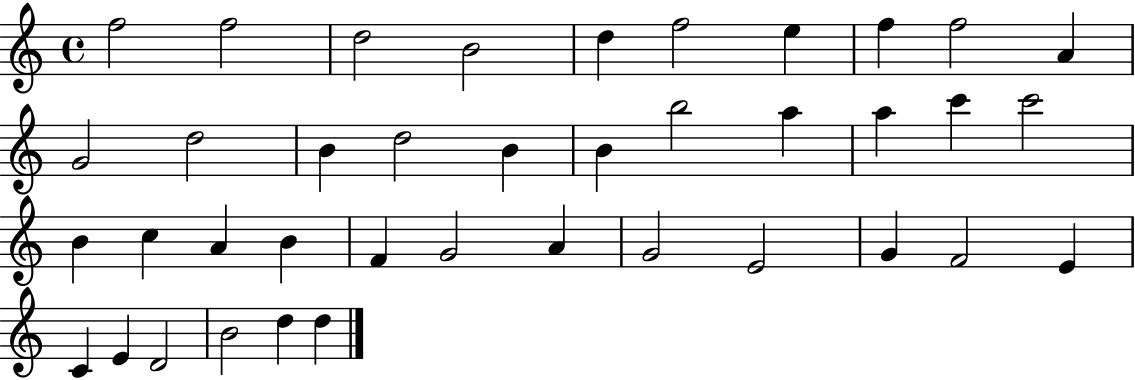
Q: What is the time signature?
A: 4/4